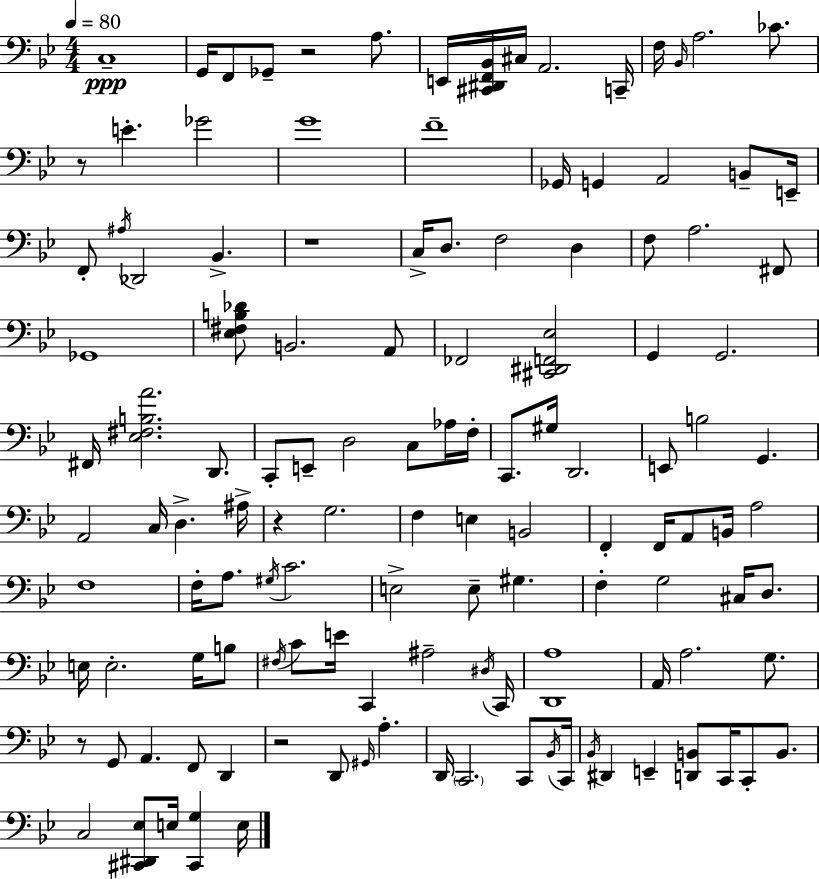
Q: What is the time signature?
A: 4/4